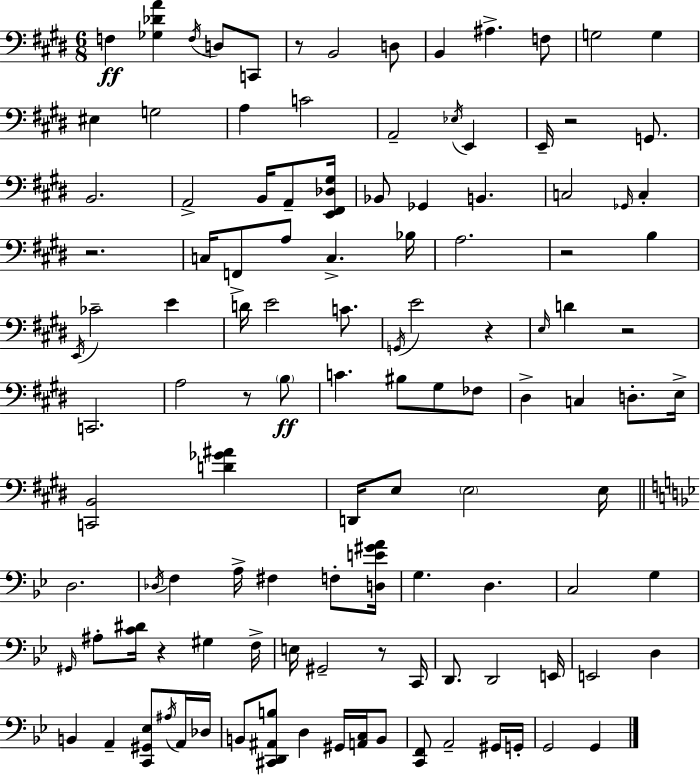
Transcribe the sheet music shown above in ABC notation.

X:1
T:
M:6/8
L:1/8
K:E clef=bass
!ff!=F,2 [_G,_DA]2 {/=F,/2} =D, =C,, | z B,,4 =D, | B,,2 !accent!^A,3 =F, | =G,4 =G,2 |
^E,2 =G,4 | A,2 =C4 | !tenuto!A,,4 {/_E,/2} =E,,2 | !tenuto!E,,/2 z4 =G,,3/2 |
B,,6 | !accent!A,,4 B,,/2 !tenuto!A,, [E,,F,,_D,G,]/2 | _B,, _G,,2 =B,,3 | =C,4 {_G,,/2} .=C,2 |
z6 | =C,/2 !accent!=F,, A, !accent!=C,3 _B,/2 | A,6 | z4 B,2 |
{/E,,/2} !tenuto!_C4 E2 | =D/2 E4 =C3/2 | {/=G,,/2} E4 z2 | {E,/2} =D2 z4 |
=C,,6 | A,4 z !ff!B, | =C3 ^B, G, _F, | !accent!D,2 =C,2 .=D,3/2 !accent!E,/2 |
[=C,,B,,]4 [=D_G^A]2 | =D,,/2 E, E,4 E,/2 ||
K:Bb clef=bass
D,6 | {/_D,/2} F,2 !accent!A,/2 ^F,2 .=F, [=D,=E^GA]/2 | G,3 D,3 | C,4 G,2 |
{^G,,/2} .^A, [C^D]/2 z2 ^G,2 !accent!F,/2 | =E,/2 !tenuto!^G,,4 z C,,/2 | D,,3/2 D,,4 =E,,/2 | =E,,4 D,2 |
=B,,2 !tenuto!A,,2 [C,,^G,,E,] {/^A,/2} =A,,/2 _D,/2 | =B,, [^C,,D,,^A,,=B,] D,2 ^G,,/2 [=A,,=C,]/2 =B,, | [C,,F,,] !tenuto!A,,4 ^G,,/2 .=G,,/2 | G,,4 G,,2 |]